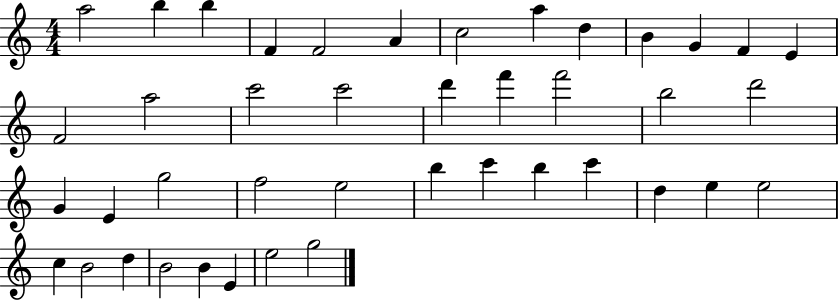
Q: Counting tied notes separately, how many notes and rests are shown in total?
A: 42